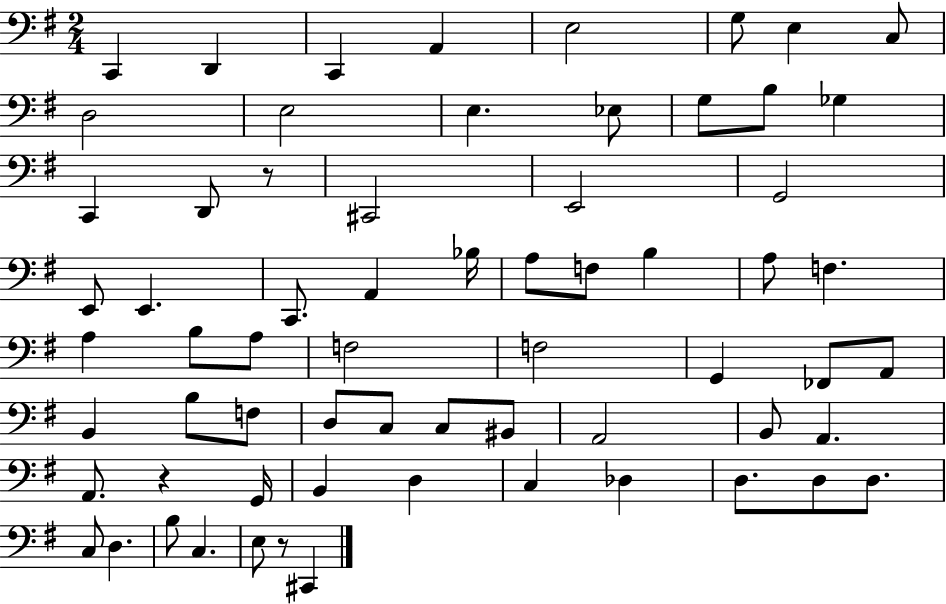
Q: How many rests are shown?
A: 3